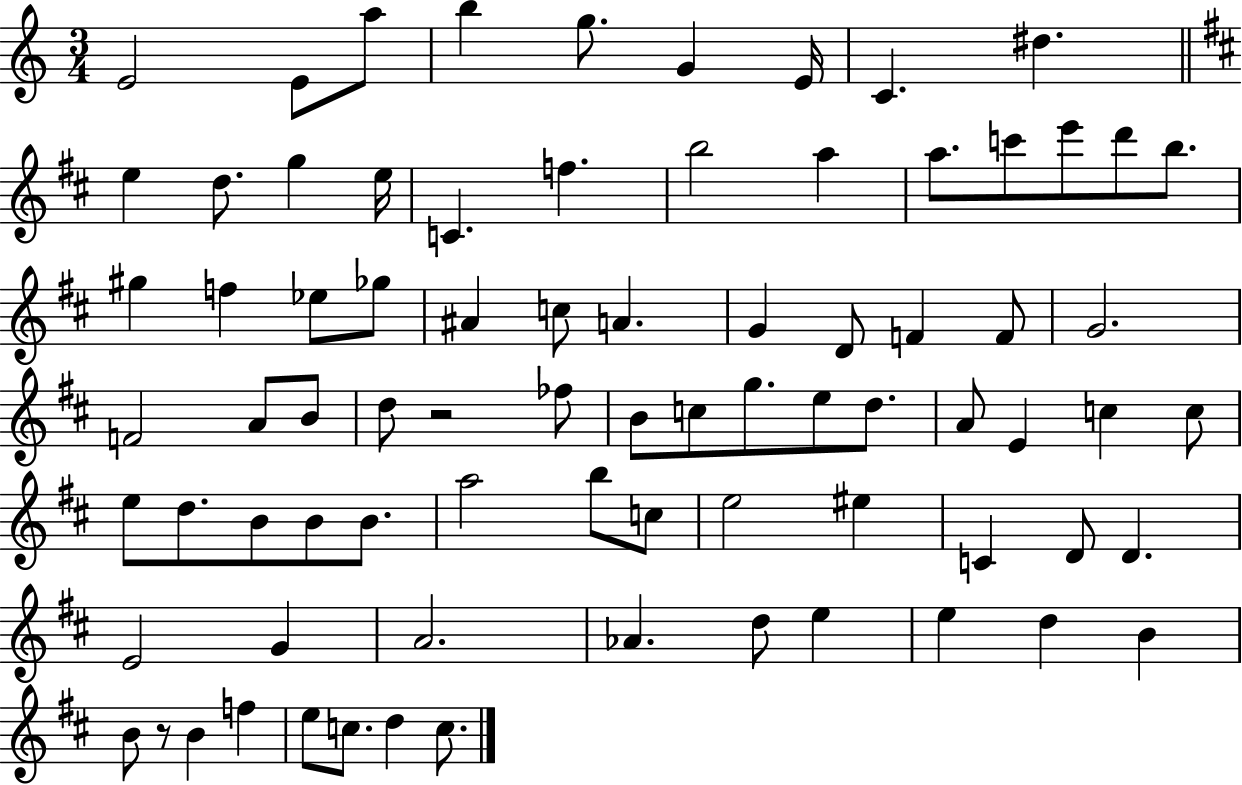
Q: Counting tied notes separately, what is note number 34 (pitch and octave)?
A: G4